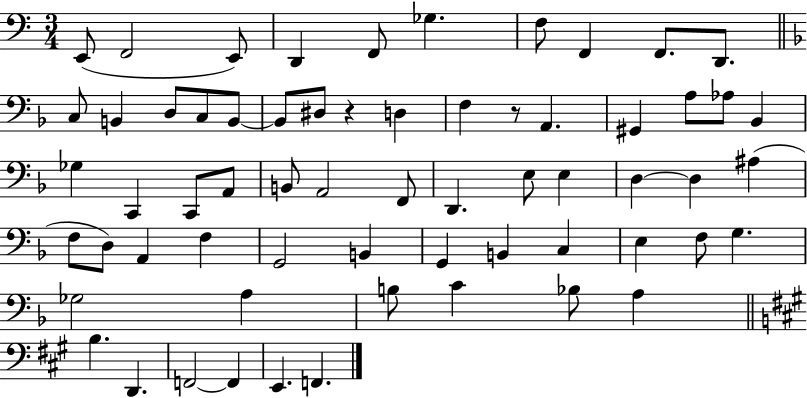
{
  \clef bass
  \numericTimeSignature
  \time 3/4
  \key c \major
  e,8( f,2 e,8) | d,4 f,8 ges4. | f8 f,4 f,8. d,8. | \bar "||" \break \key f \major c8 b,4 d8 c8 b,8~ | b,8 dis8 r4 d4 | f4 r8 a,4. | gis,4 a8 aes8 bes,4 | \break ges4 c,4 c,8 a,8 | b,8 a,2 f,8 | d,4. e8 e4 | d4~ d4 ais4( | \break f8 d8) a,4 f4 | g,2 b,4 | g,4 b,4 c4 | e4 f8 g4. | \break ges2 a4 | b8 c'4 bes8 a4 | \bar "||" \break \key a \major b4. d,4. | f,2~ f,4 | e,4. f,4. | \bar "|."
}